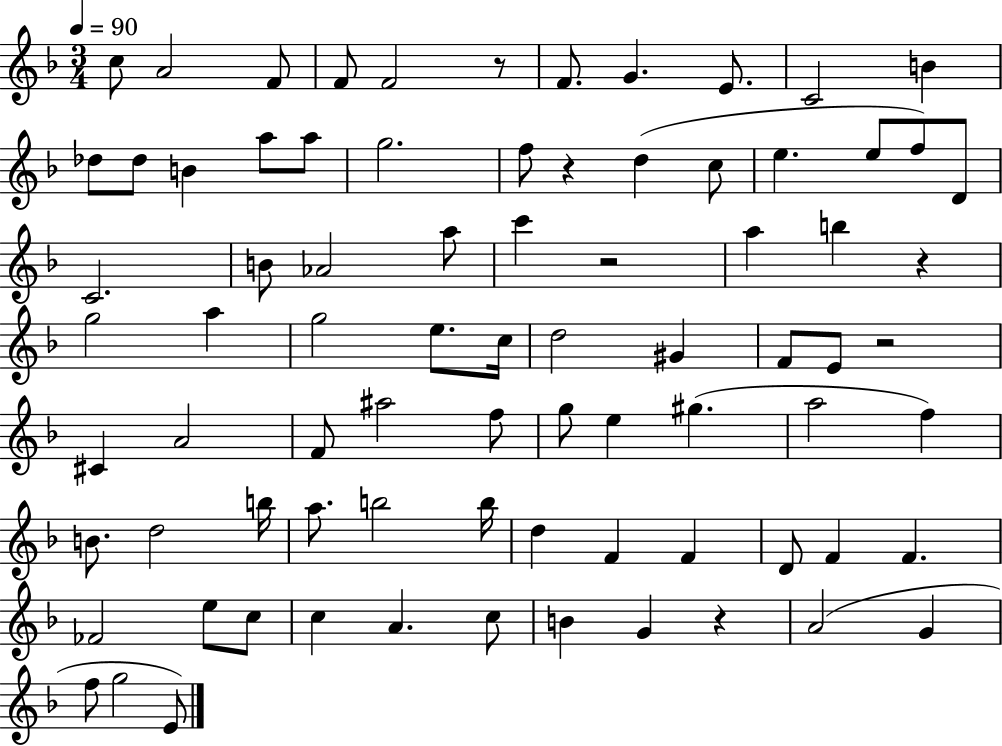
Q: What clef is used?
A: treble